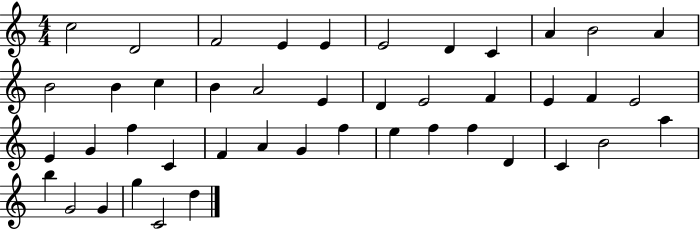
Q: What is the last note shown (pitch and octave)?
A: D5